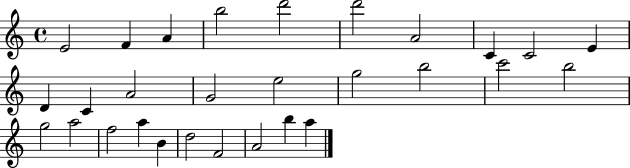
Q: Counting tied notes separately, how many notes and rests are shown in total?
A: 29